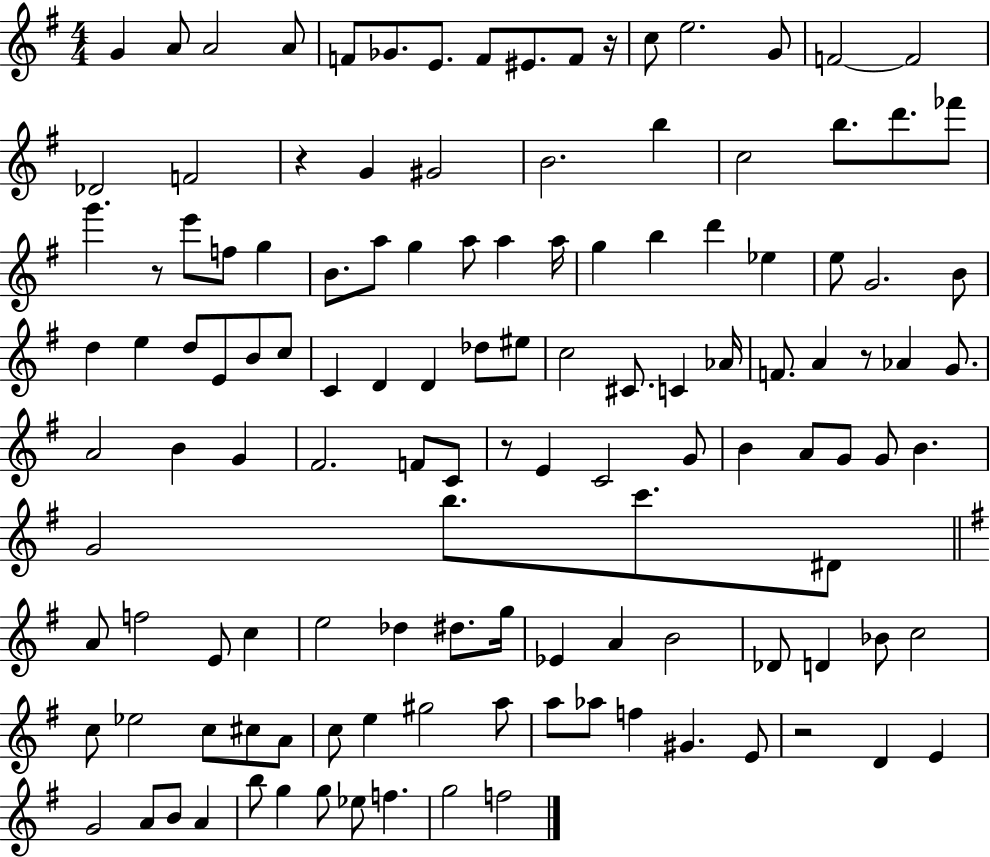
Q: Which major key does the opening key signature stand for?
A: G major